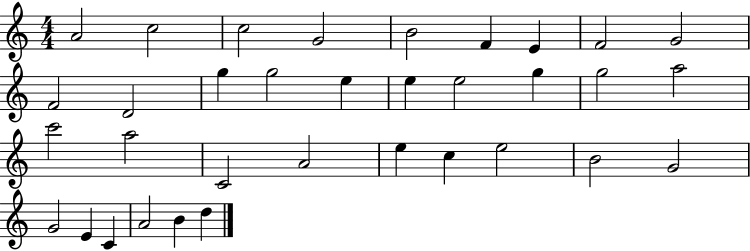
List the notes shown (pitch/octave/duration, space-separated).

A4/h C5/h C5/h G4/h B4/h F4/q E4/q F4/h G4/h F4/h D4/h G5/q G5/h E5/q E5/q E5/h G5/q G5/h A5/h C6/h A5/h C4/h A4/h E5/q C5/q E5/h B4/h G4/h G4/h E4/q C4/q A4/h B4/q D5/q